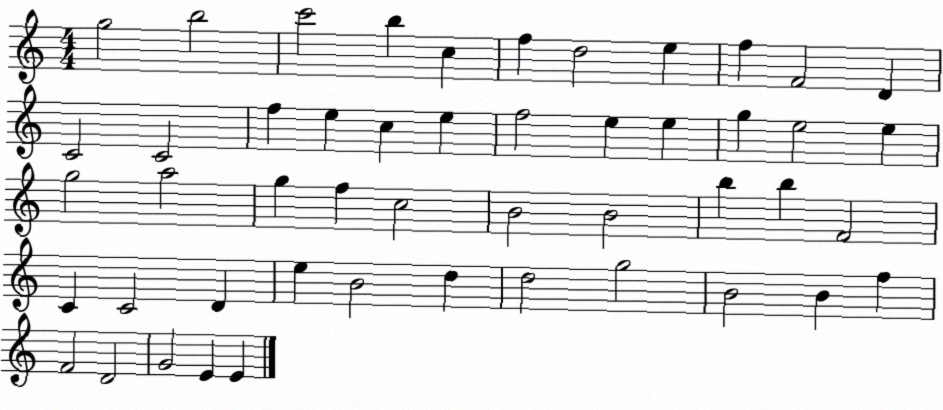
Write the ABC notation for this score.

X:1
T:
M:4/4
L:1/8
K:C
g4 b4 | c'4 b2 c2 | f2 d4 e2 | f2 F4 D2 |
C4 C4 | f2 e2 c2 e2 | f4 e2 e2 | g2 e4 e2 |
g4 a4 | g2 f2 c4 | B4 B4 | b2 b2 F4 |
C2 C4 D2 | e2 B4 d2 | d4 g4 | B4 B2 f2 |
F4 D4 | G4 E2 E2 |]